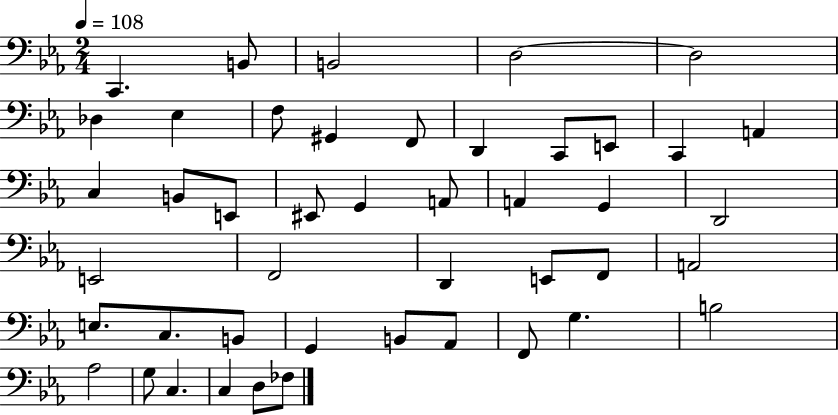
C2/q. B2/e B2/h D3/h D3/h Db3/q Eb3/q F3/e G#2/q F2/e D2/q C2/e E2/e C2/q A2/q C3/q B2/e E2/e E#2/e G2/q A2/e A2/q G2/q D2/h E2/h F2/h D2/q E2/e F2/e A2/h E3/e. C3/e. B2/e G2/q B2/e Ab2/e F2/e G3/q. B3/h Ab3/h G3/e C3/q. C3/q D3/e Fb3/e